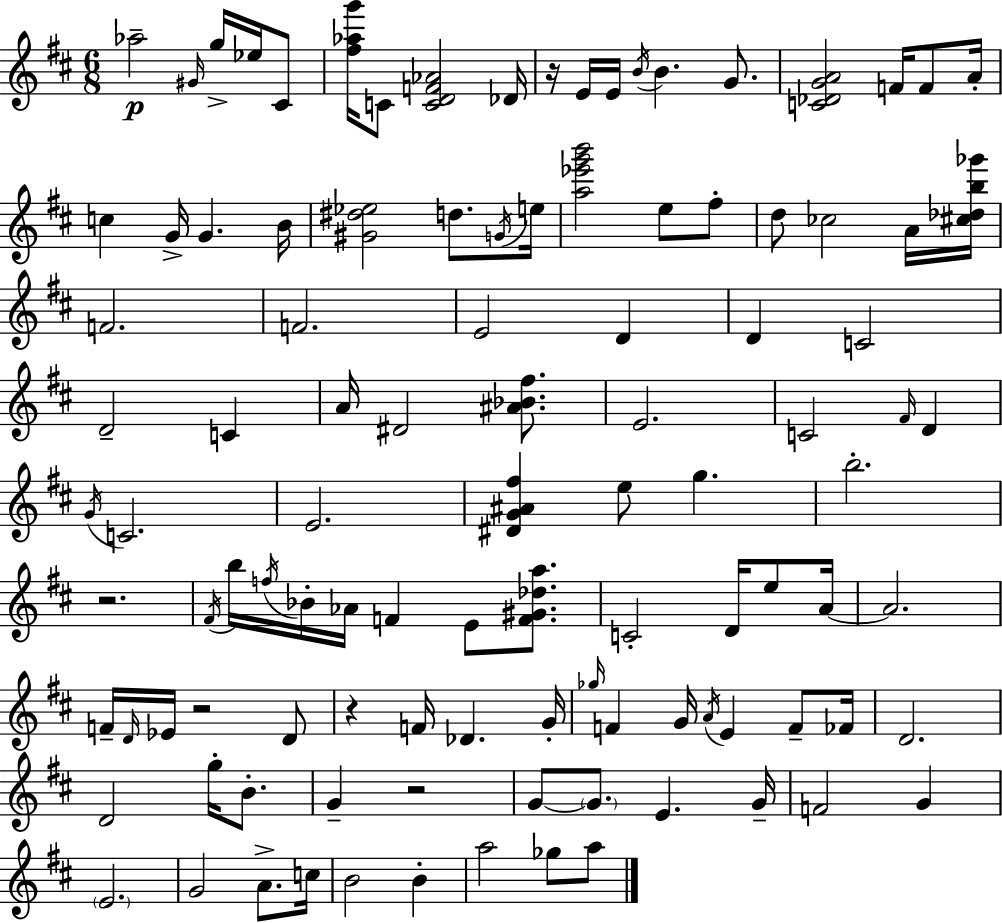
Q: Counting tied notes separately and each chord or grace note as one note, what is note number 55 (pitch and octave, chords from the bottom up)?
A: B5